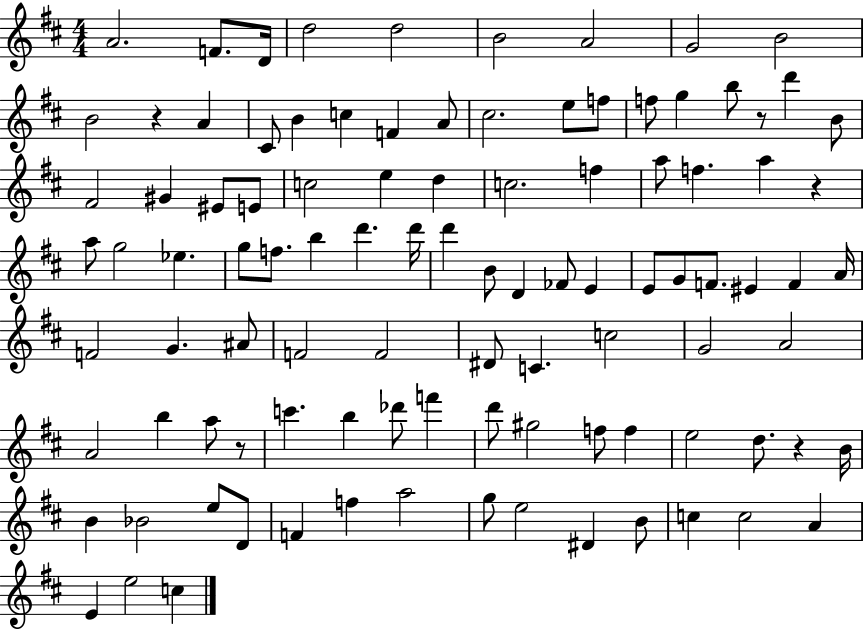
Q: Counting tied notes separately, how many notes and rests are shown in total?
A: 101